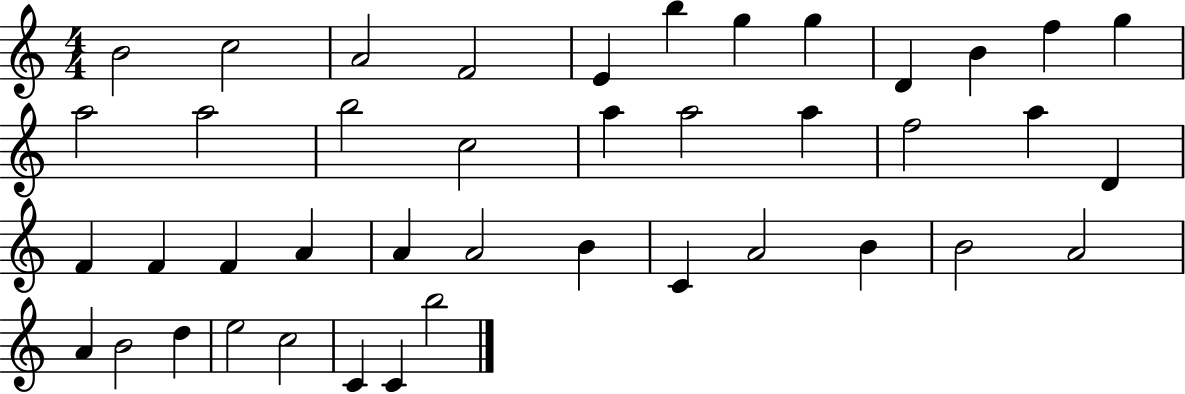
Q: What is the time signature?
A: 4/4